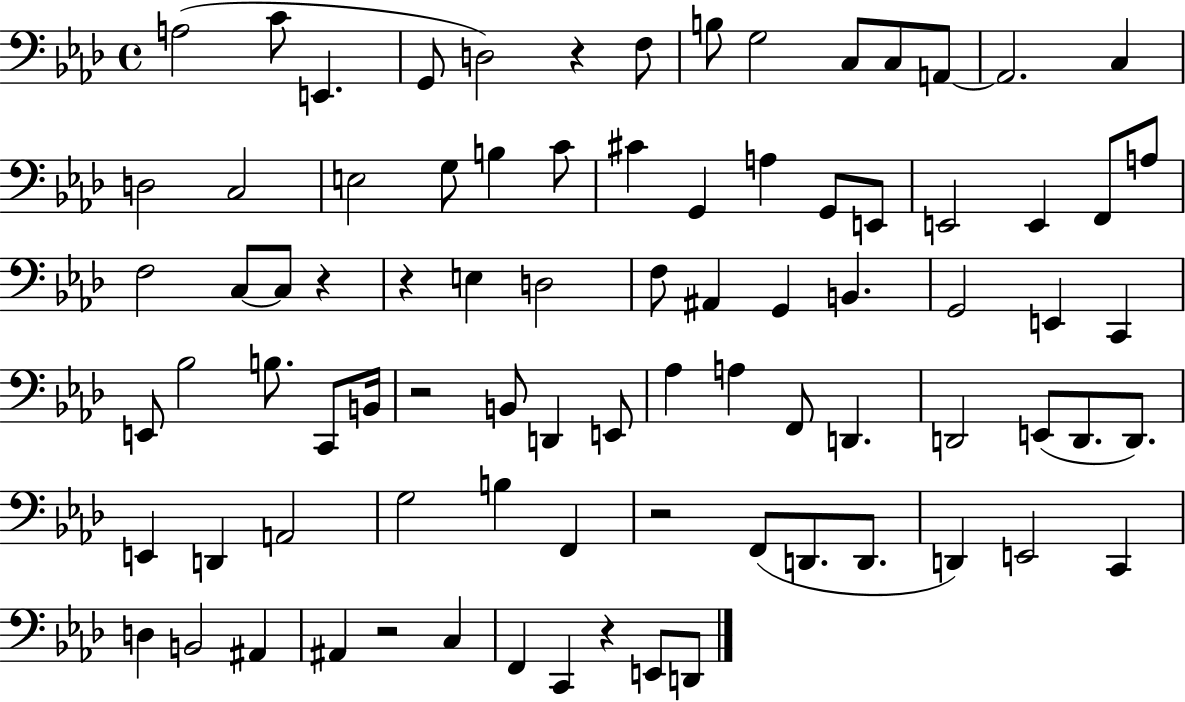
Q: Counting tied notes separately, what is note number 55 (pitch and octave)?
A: D2